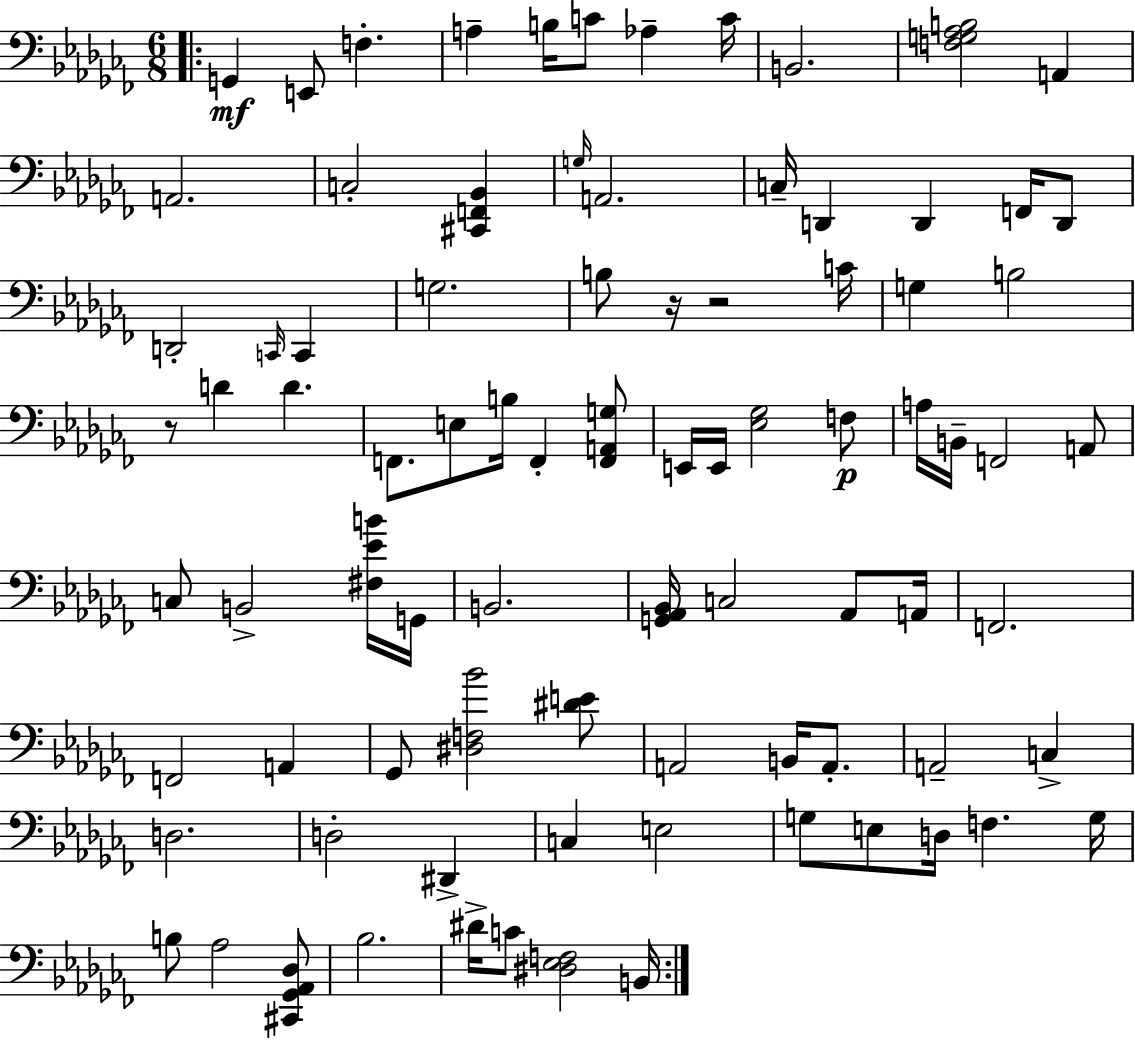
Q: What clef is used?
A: bass